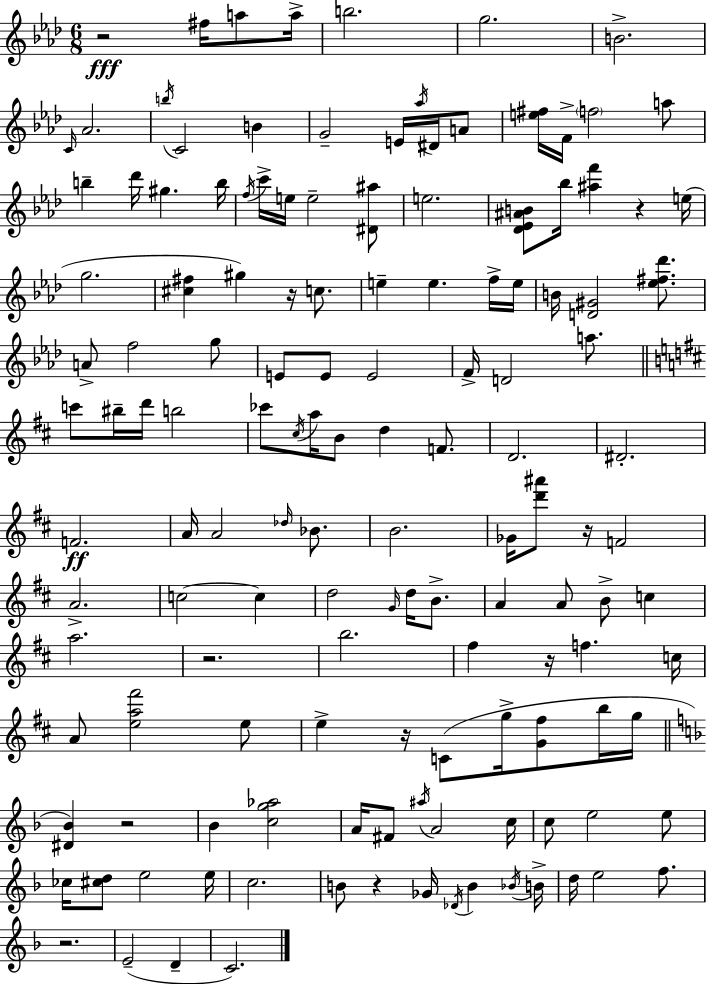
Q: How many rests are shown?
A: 10